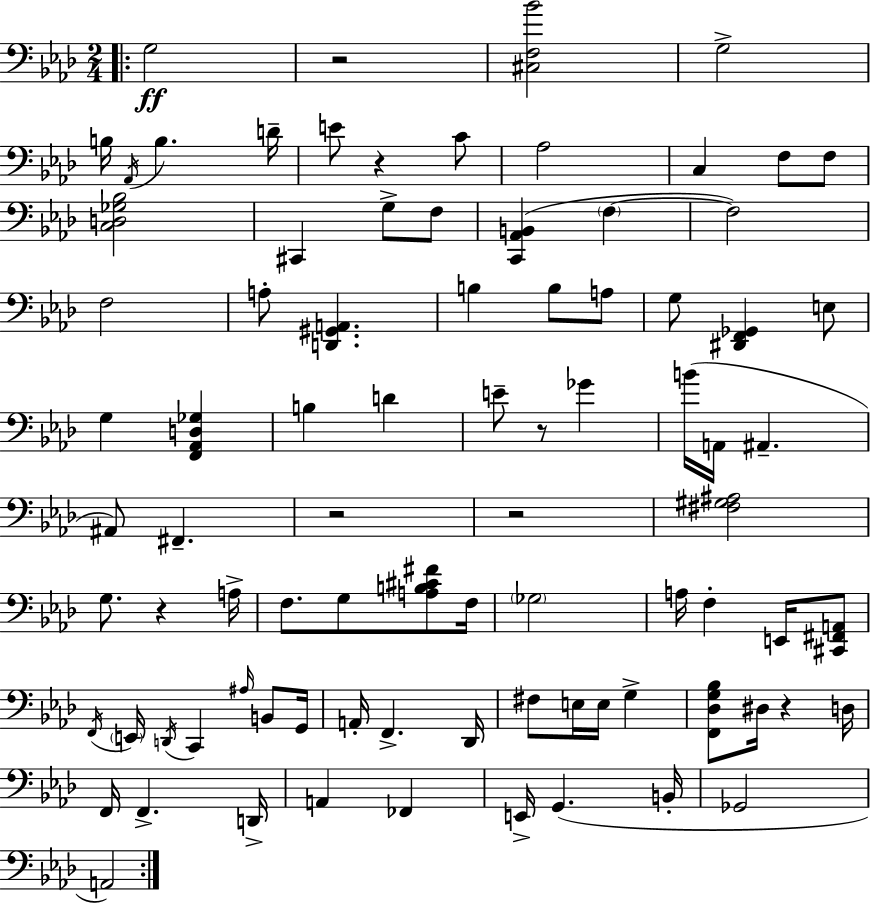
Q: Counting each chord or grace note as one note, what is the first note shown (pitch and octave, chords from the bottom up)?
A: G3